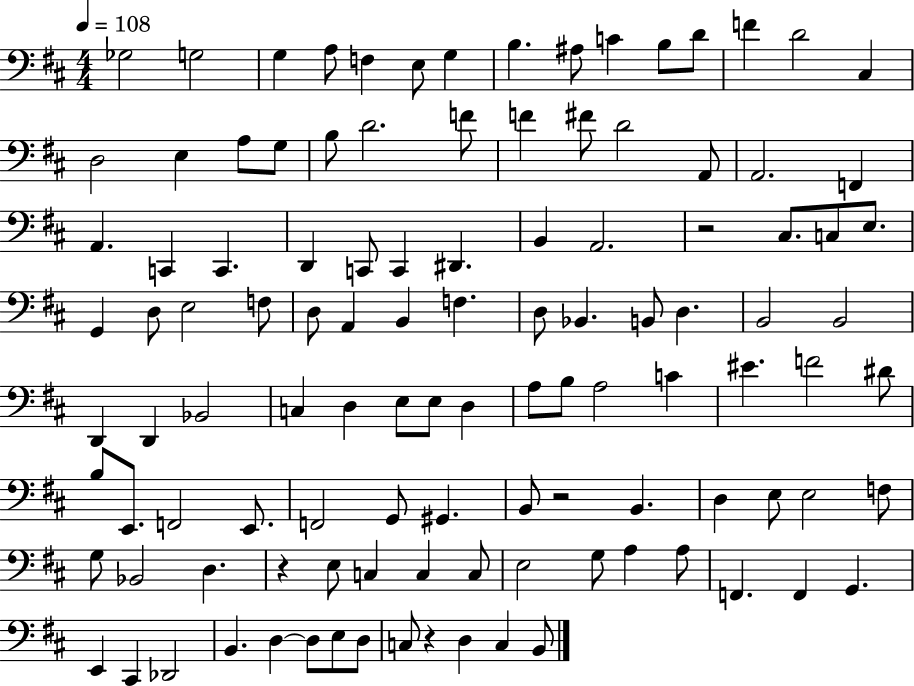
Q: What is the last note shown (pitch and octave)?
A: B2